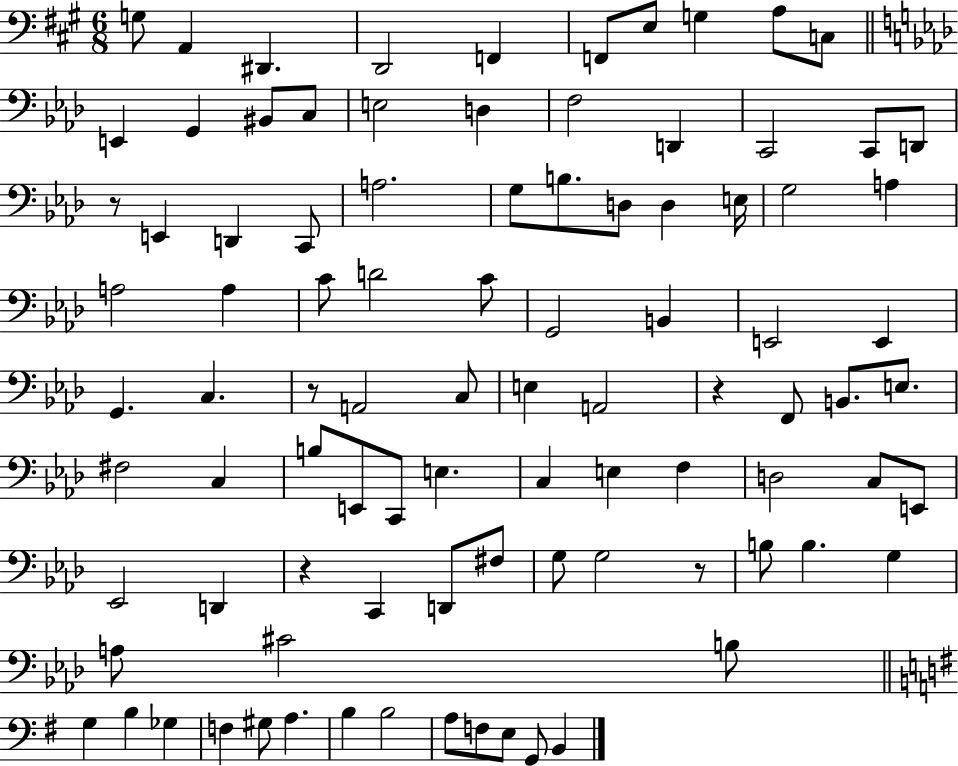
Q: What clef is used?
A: bass